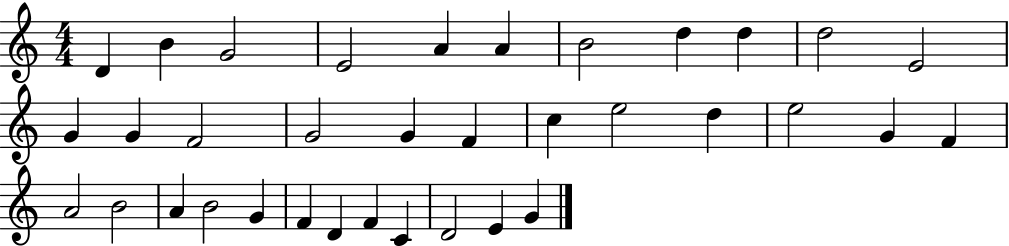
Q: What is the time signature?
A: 4/4